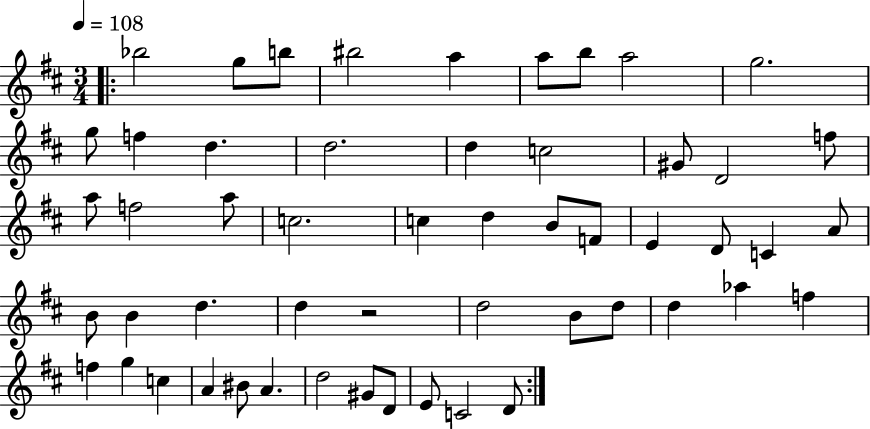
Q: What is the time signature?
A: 3/4